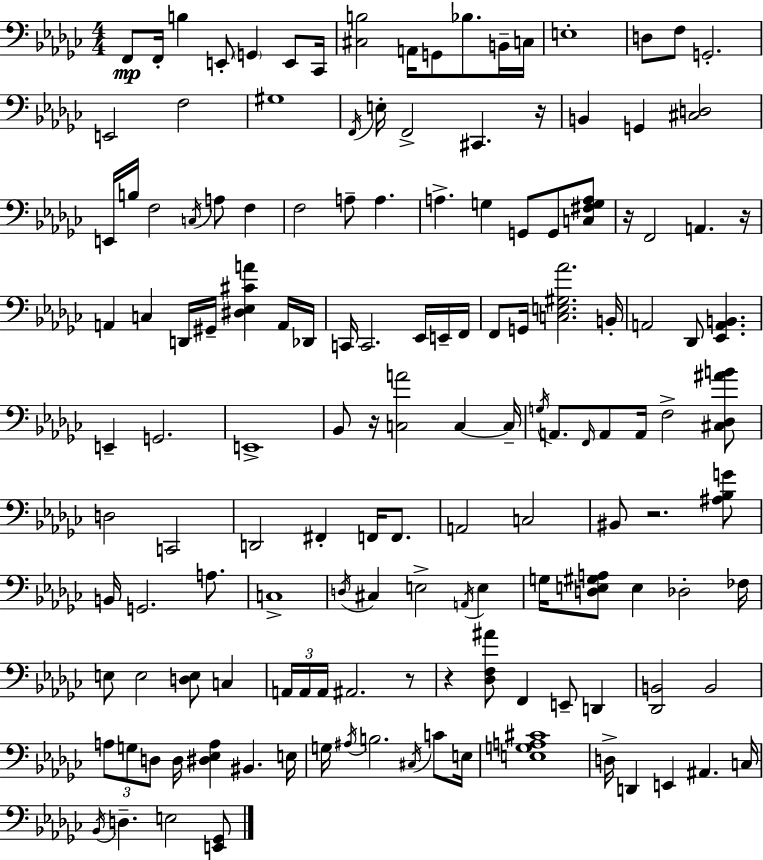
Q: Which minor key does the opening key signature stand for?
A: Eb minor